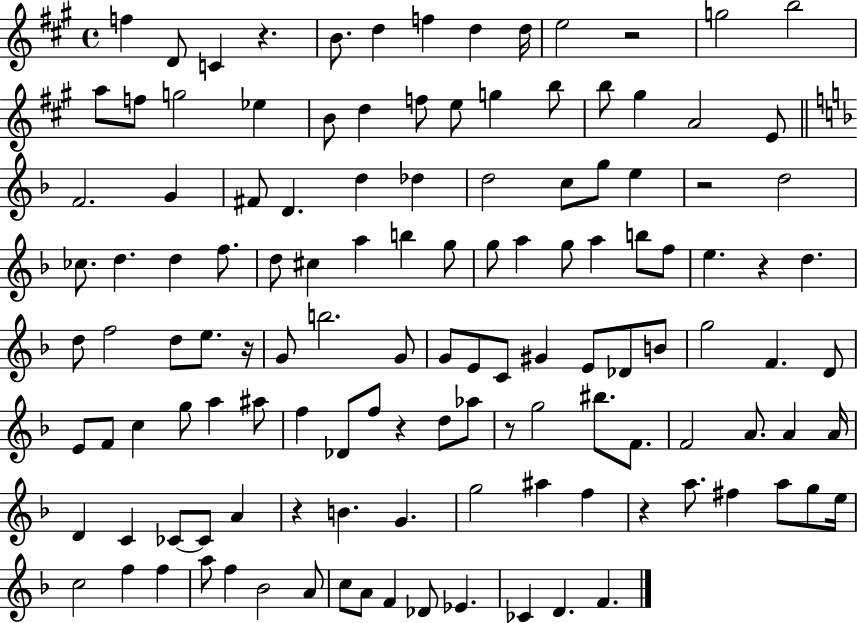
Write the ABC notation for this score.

X:1
T:
M:C
L:1/8
K:A
=f2 D =C2 z3 | B3/2 d2 =f2 d2 d/2 | e4 z4 | =g4 b4 |
a =f =g4 _e2 | B d2 =f e =g2 b | b g2 A4 E ||
K:F
F6 G2 | ^F D3 d2 _d2 | d4 c g e2 | z4 d4 |
_c3/2 d3 d2 f3/2 | d ^c2 a2 =b2 g | g a2 g a2 =b f | e3 z2 d3 |
d f4 d e3/2 z/2 | G =b6 G | G E C ^G2 E _D =B | g4 F3 D |
E F c2 g a2 ^a | f2 _D f z2 =d _a | z g4 ^b3/2 F3/2 | F4 A3/2 A2 A/2 |
D2 C2 _C- _C A2 | z2 =B3 G3 | g4 ^a2 f2 | z2 a3/2 ^f2 a g e/2 |
c4 f2 f2 | a f2 B4 A | c A F2 _D _E3 | _C2 D3 F3 |]